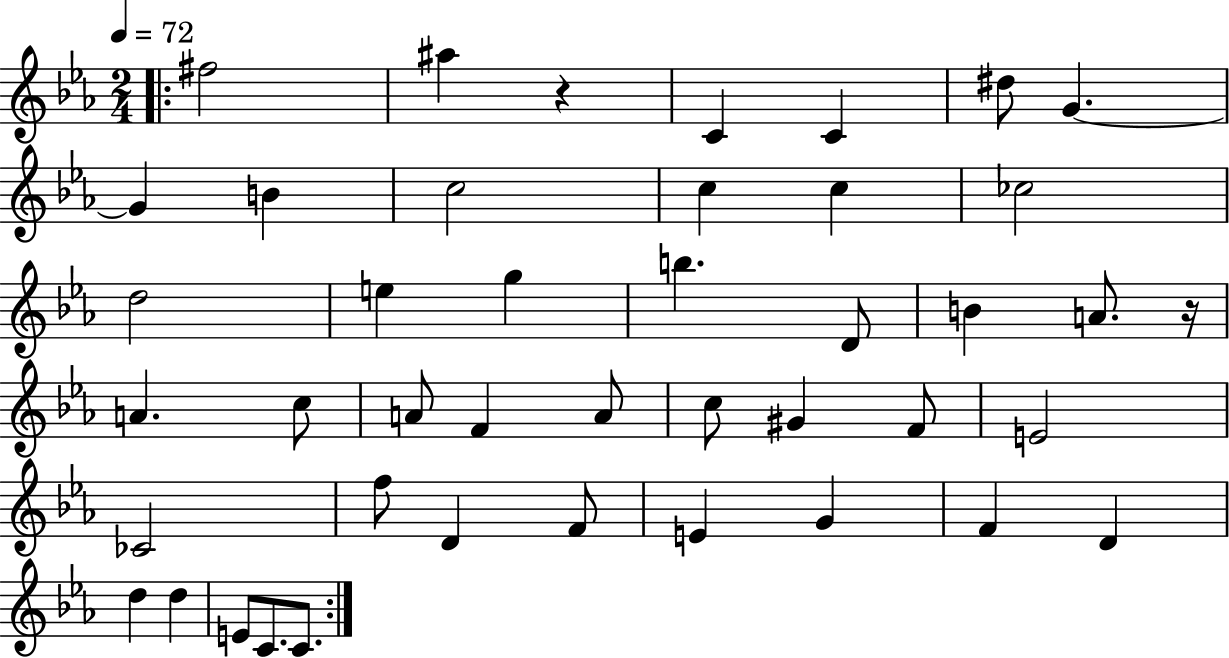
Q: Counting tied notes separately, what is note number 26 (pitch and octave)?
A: G#4